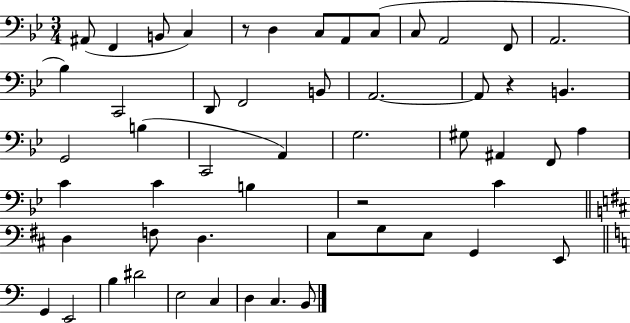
{
  \clef bass
  \numericTimeSignature
  \time 3/4
  \key bes \major
  ais,8( f,4 b,8 c4) | r8 d4 c8 a,8 c8( | c8 a,2 f,8 | a,2. | \break bes4) c,2 | d,8 f,2 b,8 | a,2.~ | a,8 r4 b,4. | \break g,2 b4( | c,2 a,4) | g2. | gis8 ais,4 f,8 a4 | \break c'4 c'4 b4 | r2 c'4 | \bar "||" \break \key d \major d4 f8 d4. | e8 g8 e8 g,4 e,8 | \bar "||" \break \key a \minor g,4 e,2 | b4 dis'2 | e2 c4 | d4 c4. b,8 | \break \bar "|."
}